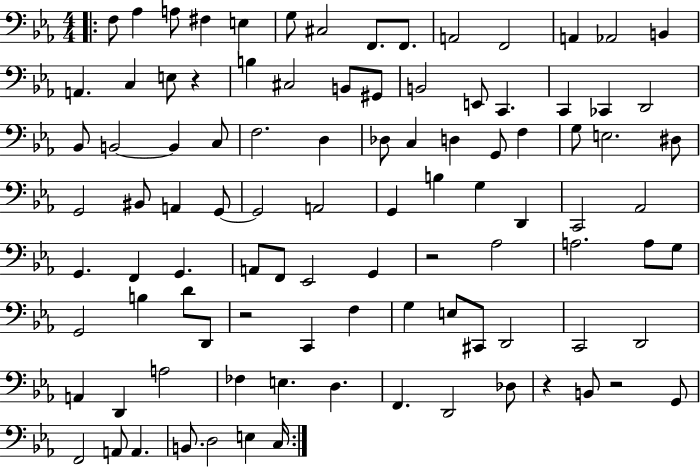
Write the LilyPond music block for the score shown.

{
  \clef bass
  \numericTimeSignature
  \time 4/4
  \key ees \major
  \repeat volta 2 { \bar ".|:" f8 aes4 a8 fis4 e4 | g8 cis2 f,8. f,8. | a,2 f,2 | a,4 aes,2 b,4 | \break a,4. c4 e8 r4 | b4 cis2 b,8 gis,8 | b,2 e,8 c,4. | c,4 ces,4 d,2 | \break bes,8 b,2~ b,4 c8 | f2. d4 | des8 c4 d4 g,8 f4 | g8 e2. dis8 | \break g,2 bis,8 a,4 g,8~ | g,2 a,2 | g,4 b4 g4 d,4 | c,2 aes,2 | \break g,4. f,4 g,4. | a,8 f,8 ees,2 g,4 | r2 aes2 | a2. a8 g8 | \break g,2 b4 d'8 d,8 | r2 c,4 f4 | g4 e8 cis,8 d,2 | c,2 d,2 | \break a,4 d,4 a2 | fes4 e4. d4. | f,4. d,2 des8 | r4 b,8 r2 g,8 | \break f,2 a,8 a,4. | b,8. d2 e4 c16 | }
}